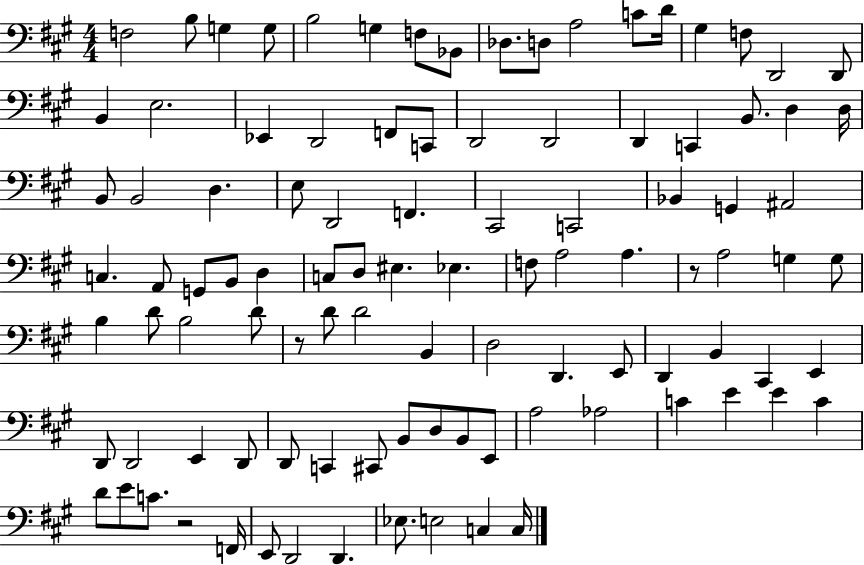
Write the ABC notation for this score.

X:1
T:
M:4/4
L:1/8
K:A clef=bass
=F,4 B, =G,2 =G, | B,4 =G,2 =F, _B,, | _D,3/2 =D, A,4 =C =D/2 | G,2 =F, D,,4 D,, |
B,,2 E,6 | _E,,2 D,,4 =F,, =C,, | D,,4 D,,4 | D,,2 =C,,2 B,,3/2 D,2 D,/2 |
B,, B,,4 D,3 | E, D,,4 =F,,3 | C,,4 =C,,4 | _B,,2 =G,,2 ^A,,4 |
=C,3 A,, =G,, B,, D,2 | =C, D, ^E,3 _E,3 | =F, A,4 A,3 | z A,4 =G,2 =G, |
B,2 D B,4 D | z D D4 B,,2 | D,4 D,,3 E,, | D,,2 B,,2 C,,2 E,,2 |
D,, D,,4 E,,2 D,, | D,, =C,,2 ^C,, B,, D, B,, E,, | A,4 _A,4 | =C2 E2 E2 =C2 |
D E =C3/2 z4 =F,,/2 | E,, D,,4 D,,3 | _E,3/2 =E,4 =C,2 =C,/2 |]